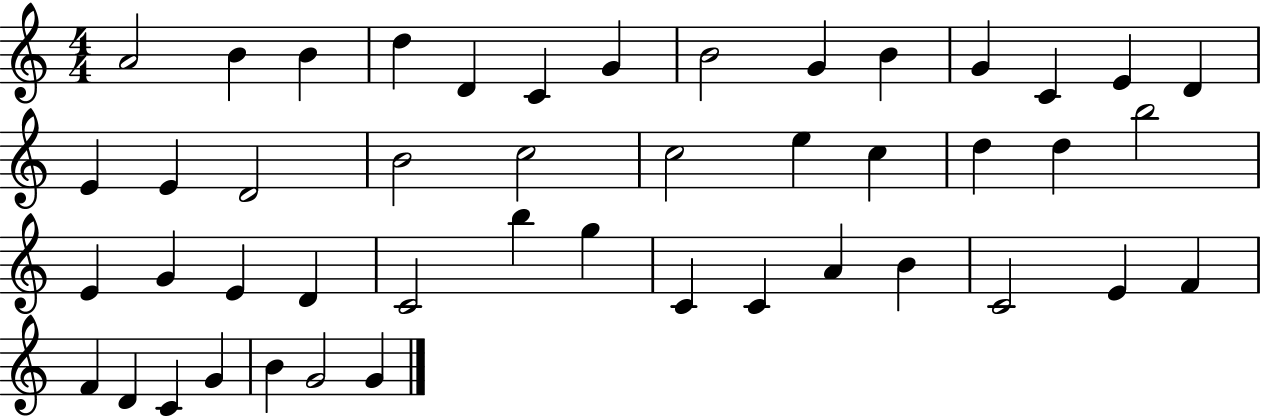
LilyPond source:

{
  \clef treble
  \numericTimeSignature
  \time 4/4
  \key c \major
  a'2 b'4 b'4 | d''4 d'4 c'4 g'4 | b'2 g'4 b'4 | g'4 c'4 e'4 d'4 | \break e'4 e'4 d'2 | b'2 c''2 | c''2 e''4 c''4 | d''4 d''4 b''2 | \break e'4 g'4 e'4 d'4 | c'2 b''4 g''4 | c'4 c'4 a'4 b'4 | c'2 e'4 f'4 | \break f'4 d'4 c'4 g'4 | b'4 g'2 g'4 | \bar "|."
}